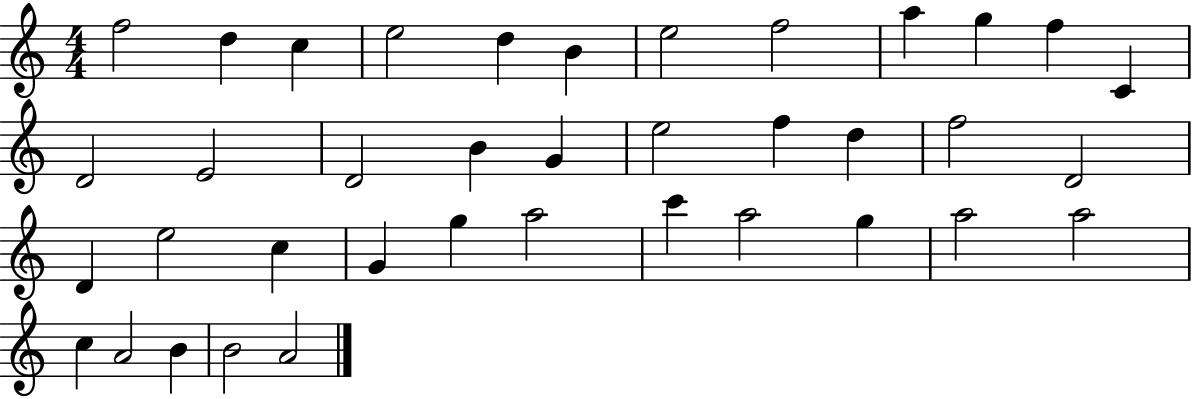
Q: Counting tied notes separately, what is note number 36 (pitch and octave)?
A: B4